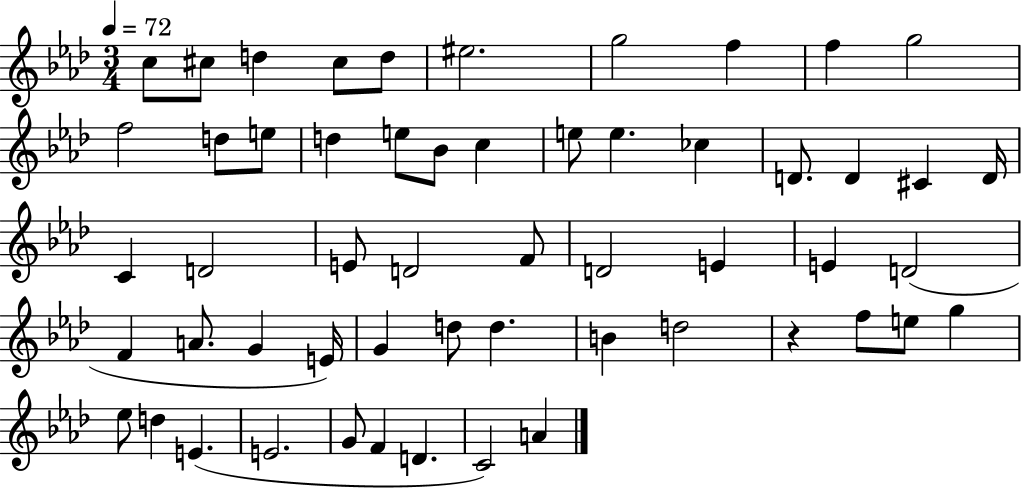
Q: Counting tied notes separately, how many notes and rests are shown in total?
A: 55